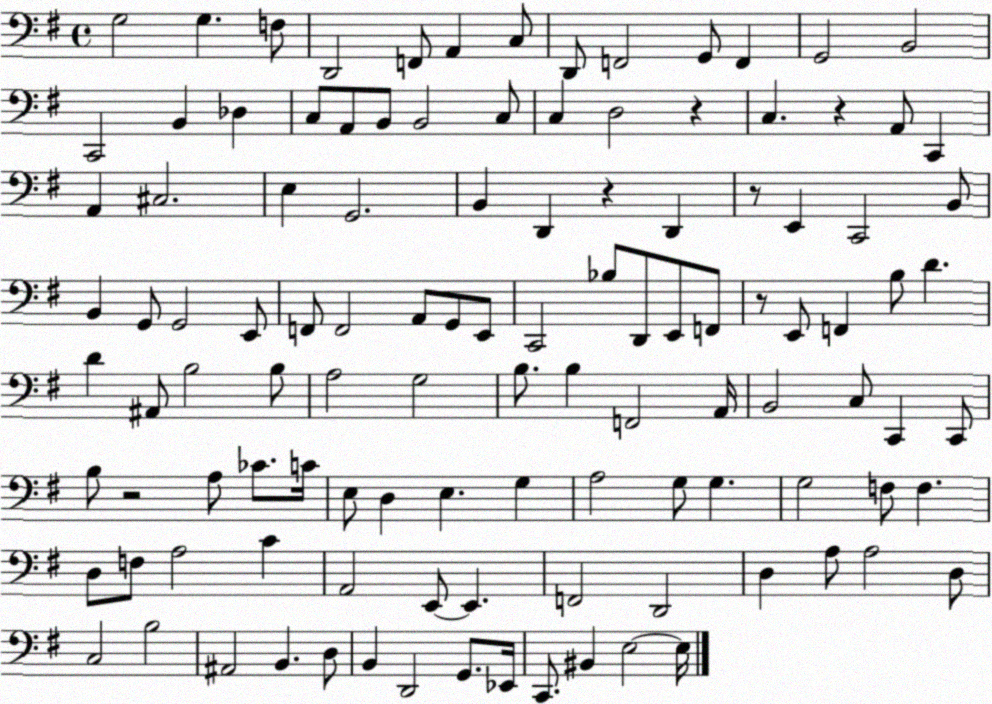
X:1
T:
M:C
L:1/8
K:G clef=bass
G,4 G,3 =F, | D,,4 =F,, A,,2 C, | D,, =F,,4 G,, =F,,2 | G,,4 B,,4 |
C,,4 B,,2 _D,2 | C, A,, B,, B,,4 C, | C,2 D,4 z2 | C,3 z2 A,, C,,2 |
A,,2 ^C,6 | E,2 G,,6 | B,,2 D,,2 z2 D,,2 | z E,,2 C,,4 B,, |
B,,2 G,, G,,4 E,, | =F,, =F,,4 A,, G,, E,, | C,,4 _B, D,, E,, =F,, | z E,, =F,,2 B, D3 |
D2 ^A,, B,4 B, | A,4 G,4 | B,3/2 B,2 =F,,4 A,,/2 | B,,4 C, C,,2 C,, |
B, z4 A, _C3/2 =C/2 | E, D,2 E,3 G,2 | A,4 G, G,3 | G,4 =F, =F,3 |
D, =F, A,4 C2 | A,,4 E,,- E,,3 | =F,,4 D,,4 | D,2 A, A,4 D, |
C,4 B,4 | ^A,,4 B,,3 D, | B,,2 D,,4 G,,3/2 _E,,/2 | C,,3/2 ^B,,2 E,4- E,/2 |]